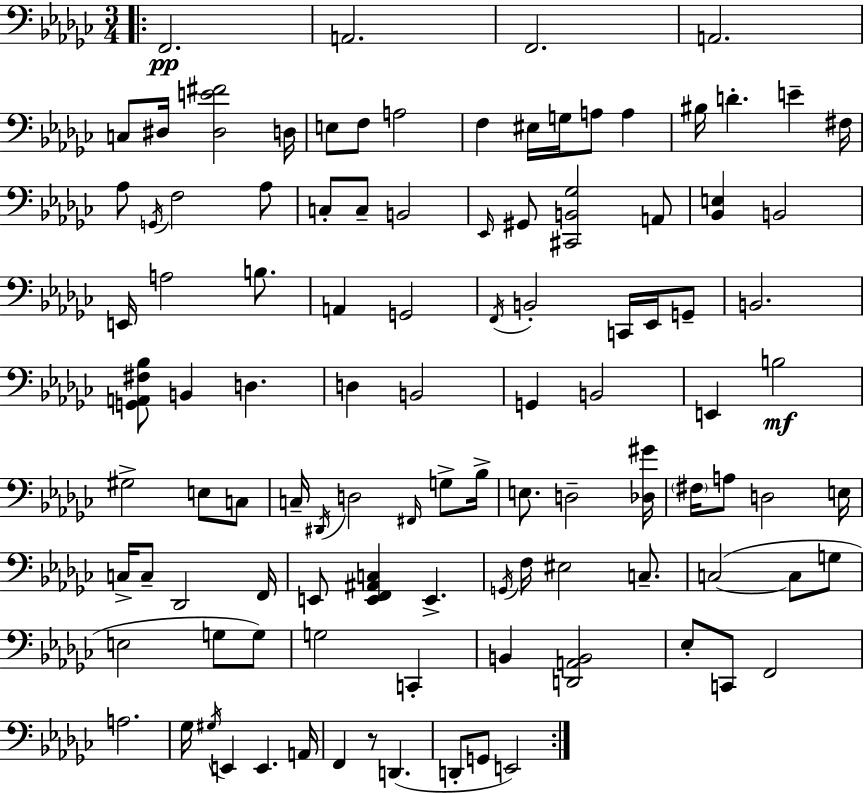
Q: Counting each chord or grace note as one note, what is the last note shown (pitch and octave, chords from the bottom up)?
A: E2